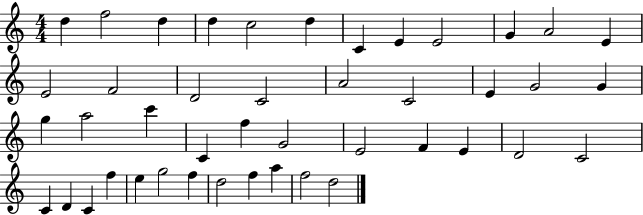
D5/q F5/h D5/q D5/q C5/h D5/q C4/q E4/q E4/h G4/q A4/h E4/q E4/h F4/h D4/h C4/h A4/h C4/h E4/q G4/h G4/q G5/q A5/h C6/q C4/q F5/q G4/h E4/h F4/q E4/q D4/h C4/h C4/q D4/q C4/q F5/q E5/q G5/h F5/q D5/h F5/q A5/q F5/h D5/h